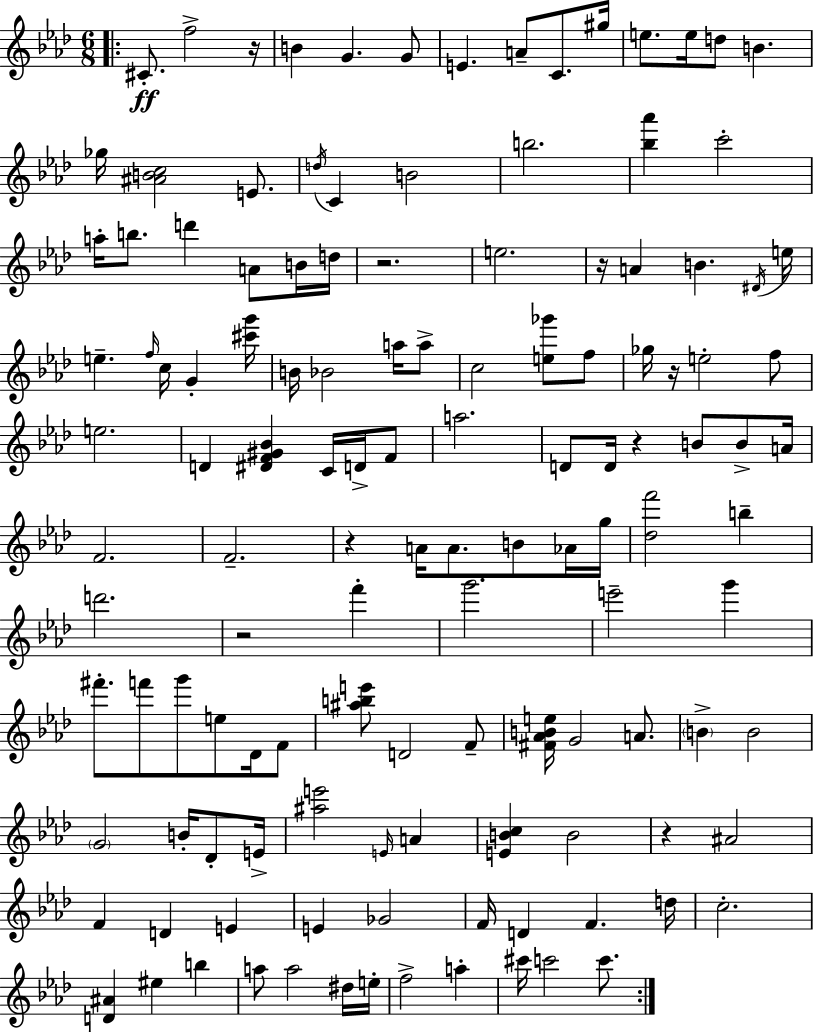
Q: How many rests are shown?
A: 8